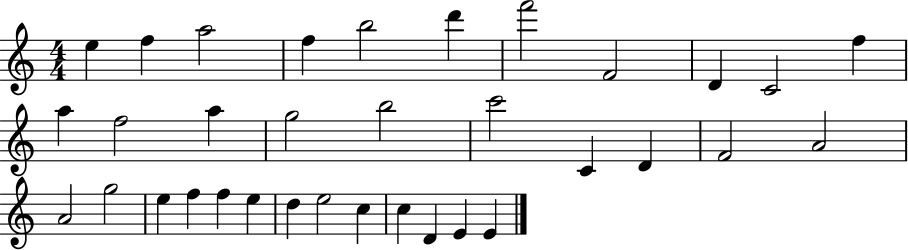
{
  \clef treble
  \numericTimeSignature
  \time 4/4
  \key c \major
  e''4 f''4 a''2 | f''4 b''2 d'''4 | f'''2 f'2 | d'4 c'2 f''4 | \break a''4 f''2 a''4 | g''2 b''2 | c'''2 c'4 d'4 | f'2 a'2 | \break a'2 g''2 | e''4 f''4 f''4 e''4 | d''4 e''2 c''4 | c''4 d'4 e'4 e'4 | \break \bar "|."
}